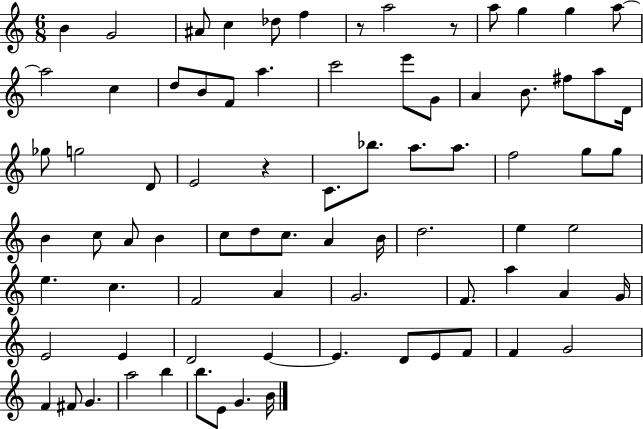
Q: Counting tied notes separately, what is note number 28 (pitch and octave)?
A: D4